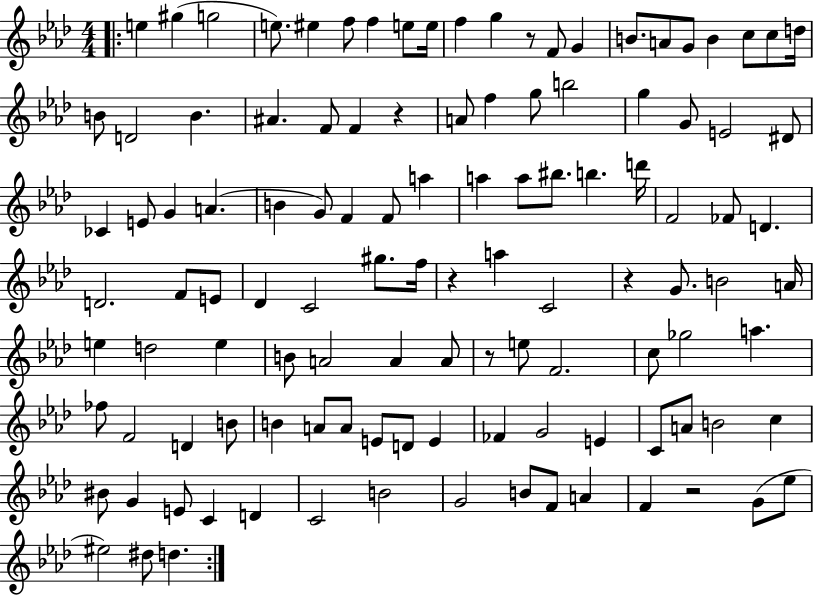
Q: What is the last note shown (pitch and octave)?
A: D5